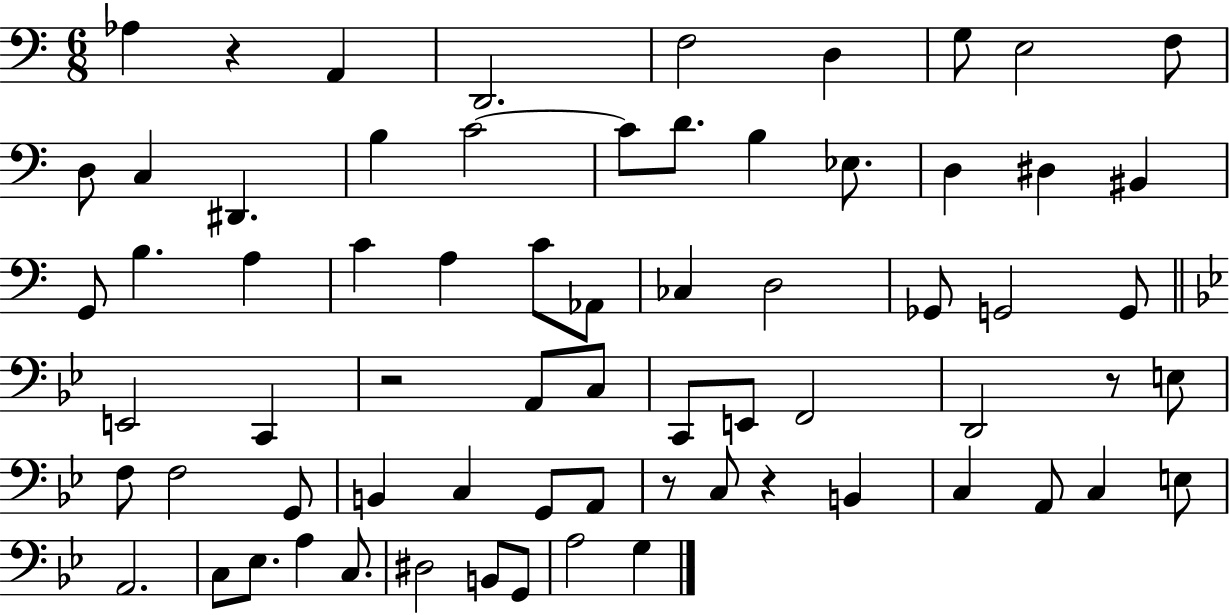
{
  \clef bass
  \numericTimeSignature
  \time 6/8
  \key c \major
  aes4 r4 a,4 | d,2. | f2 d4 | g8 e2 f8 | \break d8 c4 dis,4. | b4 c'2~ | c'8 d'8. b4 ees8. | d4 dis4 bis,4 | \break g,8 b4. a4 | c'4 a4 c'8 aes,8 | ces4 d2 | ges,8 g,2 g,8 | \break \bar "||" \break \key bes \major e,2 c,4 | r2 a,8 c8 | c,8 e,8 f,2 | d,2 r8 e8 | \break f8 f2 g,8 | b,4 c4 g,8 a,8 | r8 c8 r4 b,4 | c4 a,8 c4 e8 | \break a,2. | c8 ees8. a4 c8. | dis2 b,8 g,8 | a2 g4 | \break \bar "|."
}